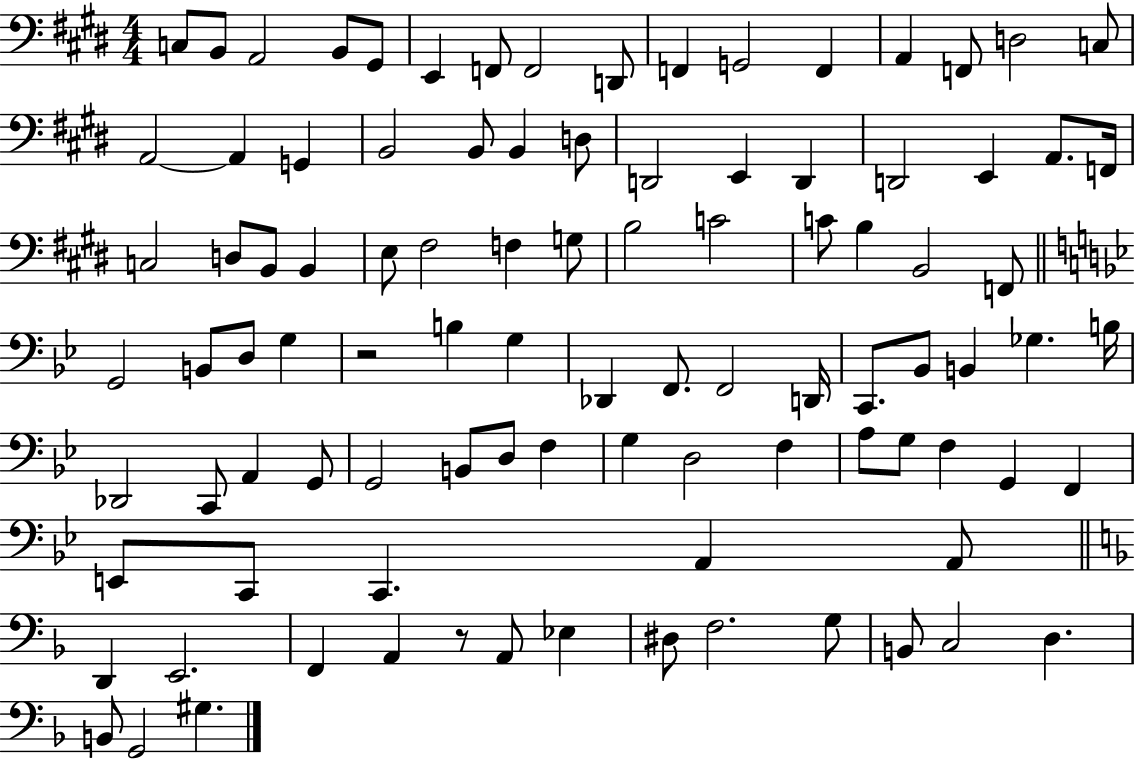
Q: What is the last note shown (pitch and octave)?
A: G#3